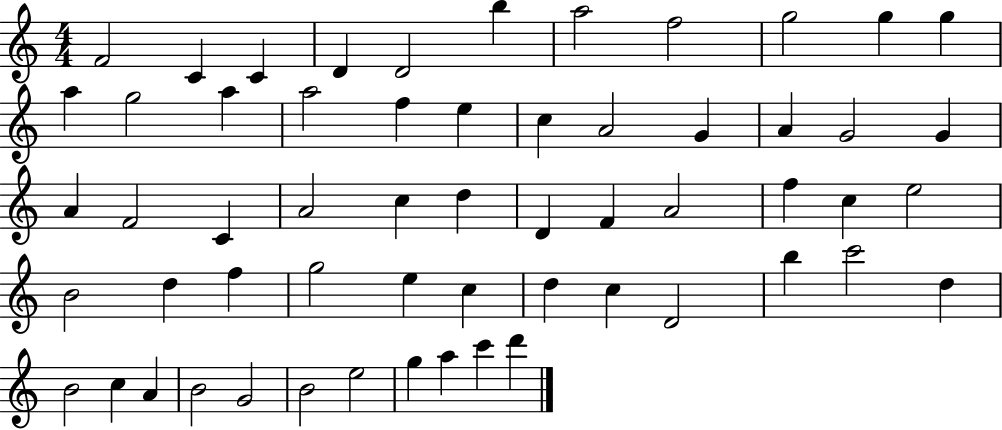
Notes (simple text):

F4/h C4/q C4/q D4/q D4/h B5/q A5/h F5/h G5/h G5/q G5/q A5/q G5/h A5/q A5/h F5/q E5/q C5/q A4/h G4/q A4/q G4/h G4/q A4/q F4/h C4/q A4/h C5/q D5/q D4/q F4/q A4/h F5/q C5/q E5/h B4/h D5/q F5/q G5/h E5/q C5/q D5/q C5/q D4/h B5/q C6/h D5/q B4/h C5/q A4/q B4/h G4/h B4/h E5/h G5/q A5/q C6/q D6/q